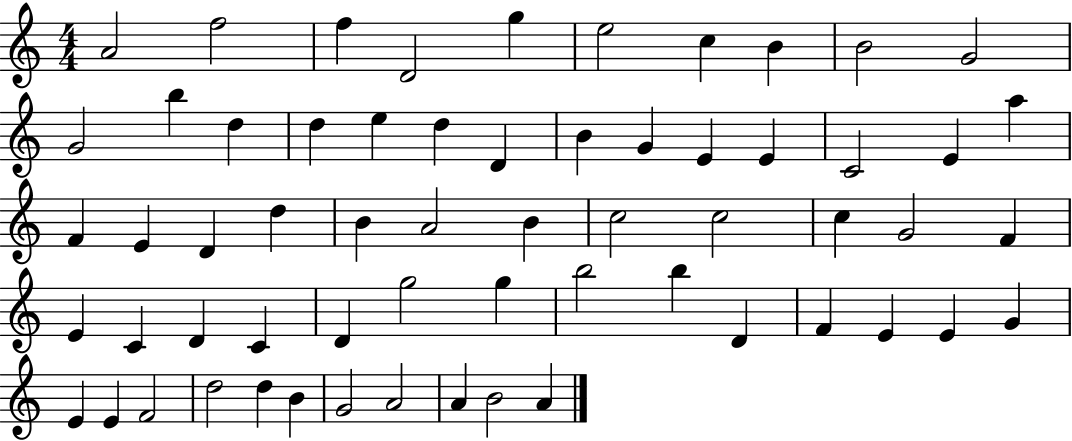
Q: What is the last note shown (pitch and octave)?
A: A4